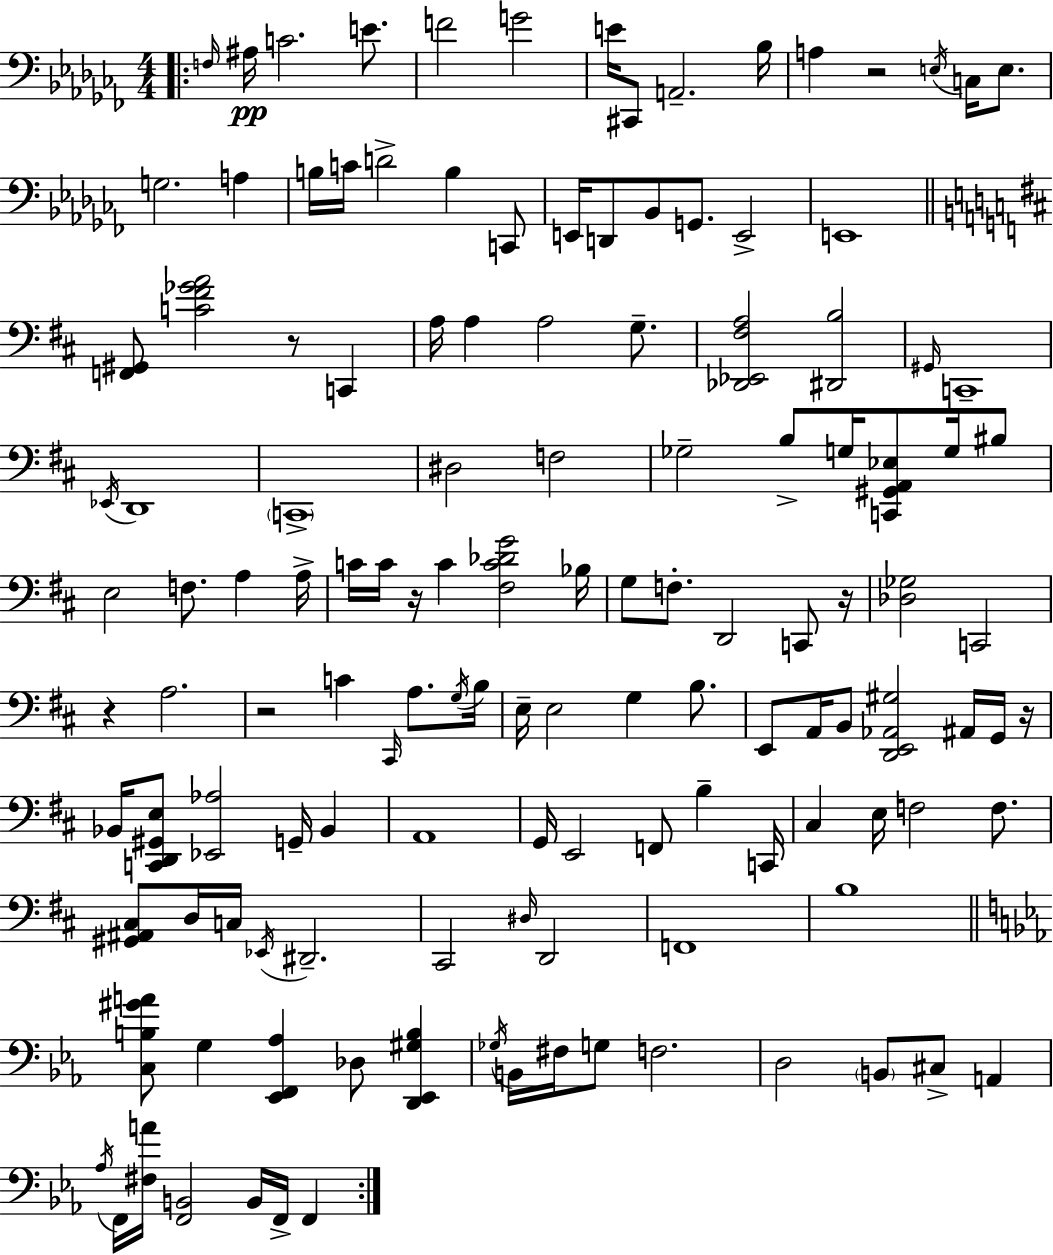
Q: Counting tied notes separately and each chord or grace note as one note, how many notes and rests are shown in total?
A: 133